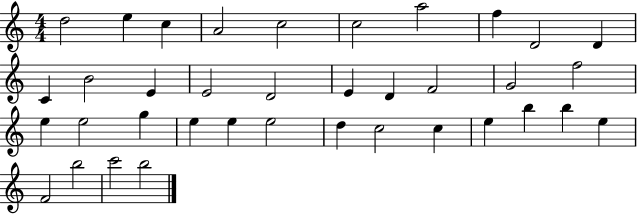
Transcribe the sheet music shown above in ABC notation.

X:1
T:
M:4/4
L:1/8
K:C
d4 e2 c2 | A4 c4 | c4 a4 | f2 D4 D2 |
C2 B4 E2 | E4 D4 | E2 D2 F4 | G4 f4 |
e2 e4 g2 | e2 e2 e4 | d2 c4 c2 | e2 b2 b2 e2 |
F4 b4 | c'4 b4 |]